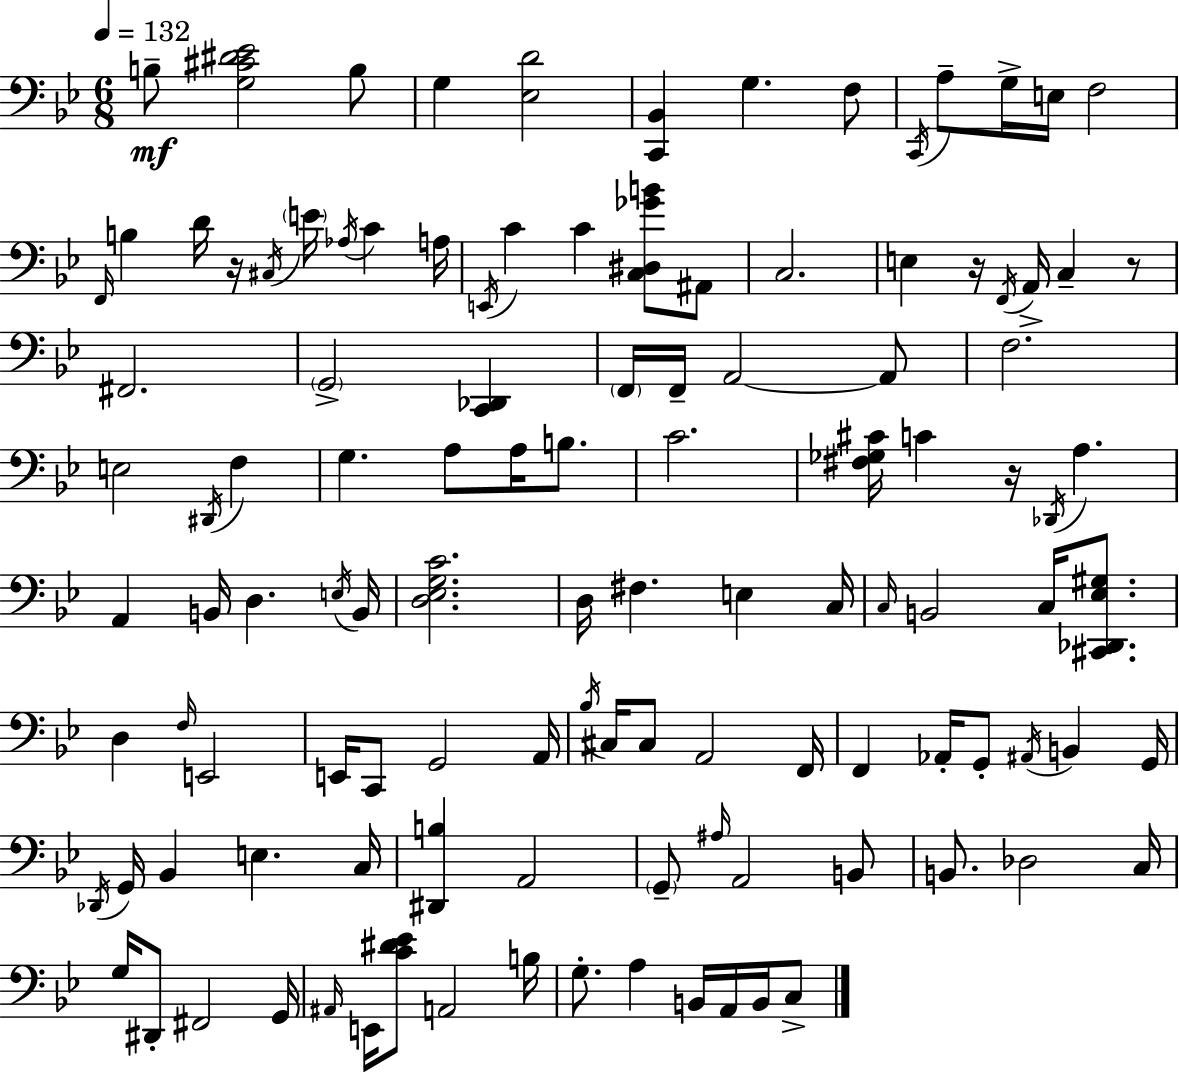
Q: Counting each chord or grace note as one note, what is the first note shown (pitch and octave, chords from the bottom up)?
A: B3